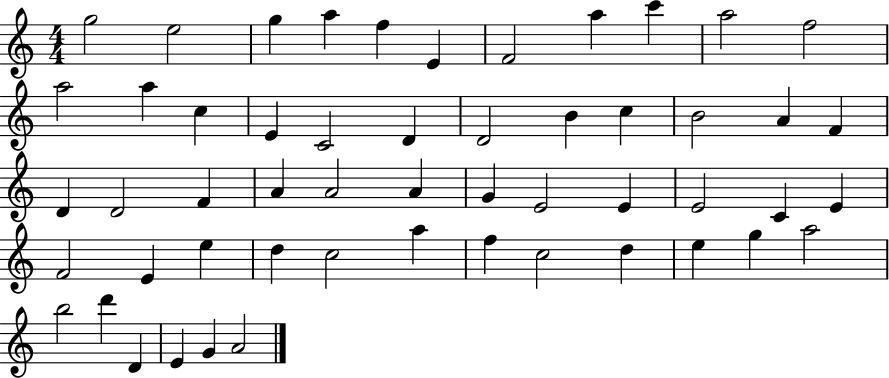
{
  \clef treble
  \numericTimeSignature
  \time 4/4
  \key c \major
  g''2 e''2 | g''4 a''4 f''4 e'4 | f'2 a''4 c'''4 | a''2 f''2 | \break a''2 a''4 c''4 | e'4 c'2 d'4 | d'2 b'4 c''4 | b'2 a'4 f'4 | \break d'4 d'2 f'4 | a'4 a'2 a'4 | g'4 e'2 e'4 | e'2 c'4 e'4 | \break f'2 e'4 e''4 | d''4 c''2 a''4 | f''4 c''2 d''4 | e''4 g''4 a''2 | \break b''2 d'''4 d'4 | e'4 g'4 a'2 | \bar "|."
}